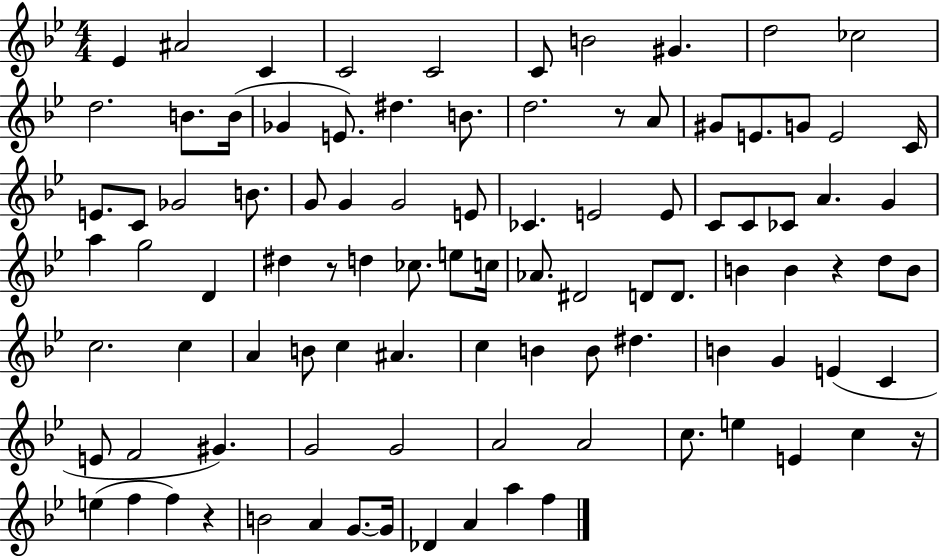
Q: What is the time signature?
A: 4/4